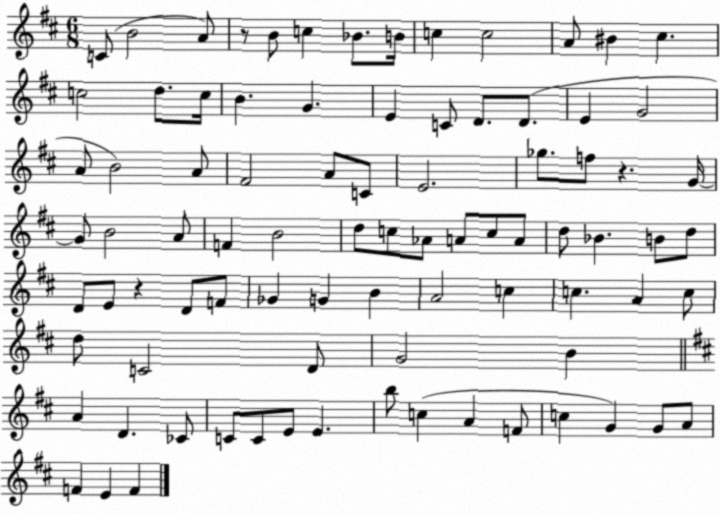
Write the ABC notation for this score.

X:1
T:
M:6/8
L:1/8
K:D
(=C B4 A) | z B =c2 _B3/2 =B/2 | =c2 =c4 | A ^B2 c3 |
=c4 d3/2 =c/2 | B3 G3 | E2 =C D3/2 (D3/2 | E2 G4 |
A B4) A | F4 A =C | E6 | _g3/2 =f z3 =G/2- |
G B4 A | =F2 B4 | d =c _A =A =c =A | d _B3 =B d |
D E z2 D =F | _G2 =G2 B2 | A4 =c2 | =c3 A2 =c |
d =C4 D | G4 B2 ||
K:D
A2 D3 _C | =C =C E E3 | b (=c2 A2 =F | =c2 G2) G A |
=F2 E2 =F2 |]